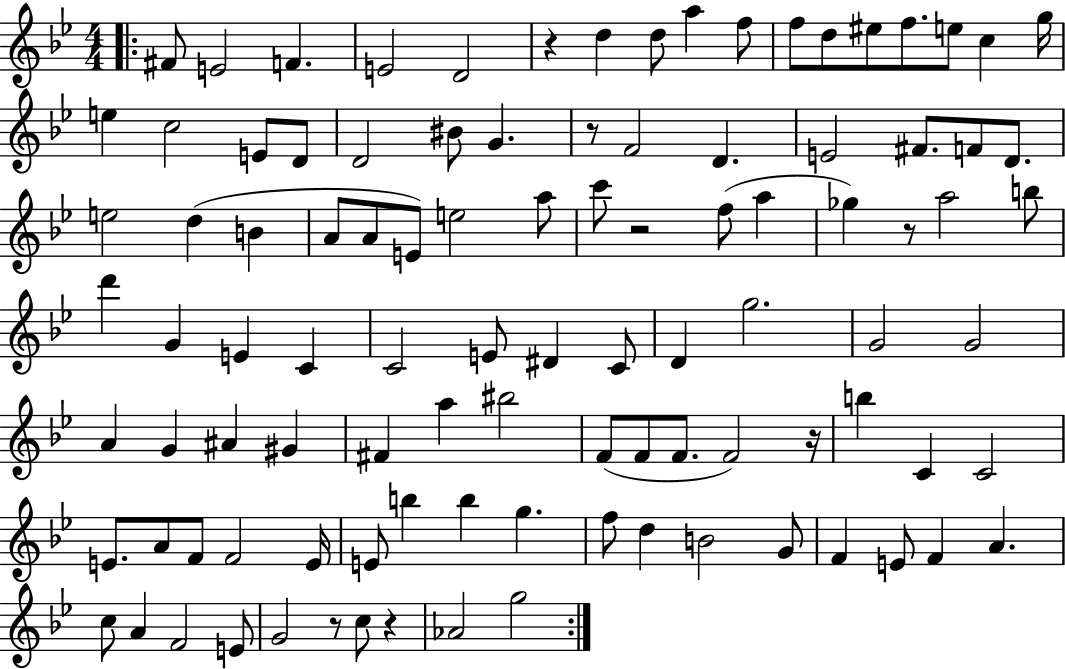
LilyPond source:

{
  \clef treble
  \numericTimeSignature
  \time 4/4
  \key bes \major
  \repeat volta 2 { \bar ".|:" fis'8 e'2 f'4. | e'2 d'2 | r4 d''4 d''8 a''4 f''8 | f''8 d''8 eis''8 f''8. e''8 c''4 g''16 | \break e''4 c''2 e'8 d'8 | d'2 bis'8 g'4. | r8 f'2 d'4. | e'2 fis'8. f'8 d'8. | \break e''2 d''4( b'4 | a'8 a'8 e'8) e''2 a''8 | c'''8 r2 f''8( a''4 | ges''4) r8 a''2 b''8 | \break d'''4 g'4 e'4 c'4 | c'2 e'8 dis'4 c'8 | d'4 g''2. | g'2 g'2 | \break a'4 g'4 ais'4 gis'4 | fis'4 a''4 bis''2 | f'8( f'8 f'8. f'2) r16 | b''4 c'4 c'2 | \break e'8. a'8 f'8 f'2 e'16 | e'8 b''4 b''4 g''4. | f''8 d''4 b'2 g'8 | f'4 e'8 f'4 a'4. | \break c''8 a'4 f'2 e'8 | g'2 r8 c''8 r4 | aes'2 g''2 | }
}